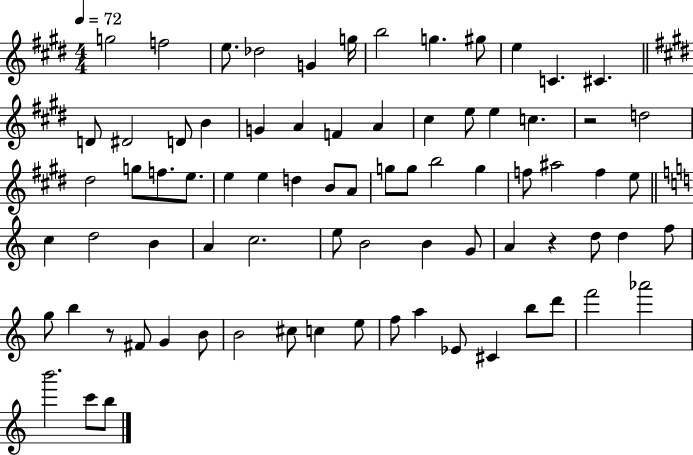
G5/h F5/h E5/e. Db5/h G4/q G5/s B5/h G5/q. G#5/e E5/q C4/q. C#4/q. D4/e D#4/h D4/e B4/q G4/q A4/q F4/q A4/q C#5/q E5/e E5/q C5/q. R/h D5/h D#5/h G5/e F5/e. E5/e. E5/q E5/q D5/q B4/e A4/e G5/e G5/e B5/h G5/q F5/e A#5/h F5/q E5/e C5/q D5/h B4/q A4/q C5/h. E5/e B4/h B4/q G4/e A4/q R/q D5/e D5/q F5/e G5/e B5/q R/e F#4/e G4/q B4/e B4/h C#5/e C5/q E5/e F5/e A5/q Eb4/e C#4/q B5/e D6/e F6/h Ab6/h B6/h. C6/e B5/e